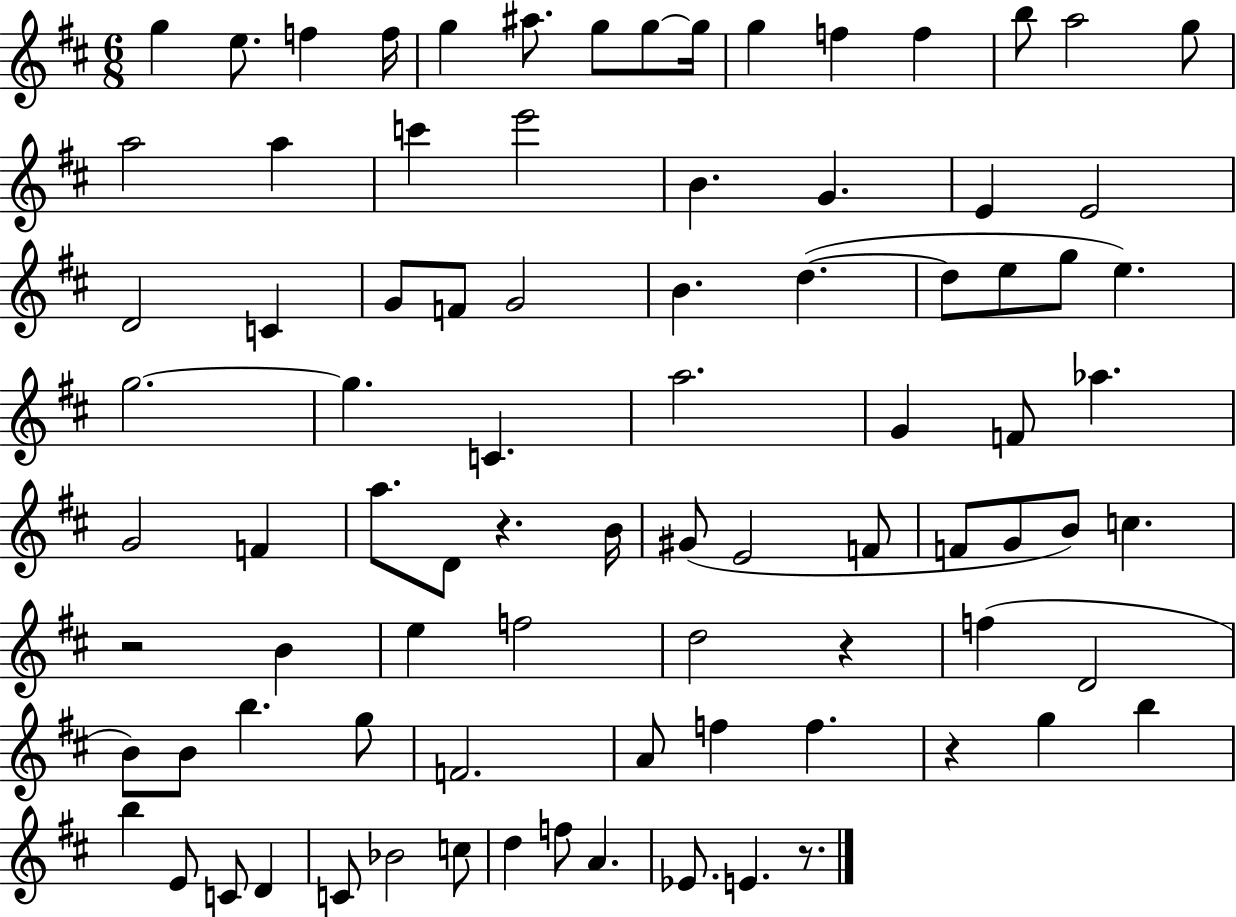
G5/q E5/e. F5/q F5/s G5/q A#5/e. G5/e G5/e G5/s G5/q F5/q F5/q B5/e A5/h G5/e A5/h A5/q C6/q E6/h B4/q. G4/q. E4/q E4/h D4/h C4/q G4/e F4/e G4/h B4/q. D5/q. D5/e E5/e G5/e E5/q. G5/h. G5/q. C4/q. A5/h. G4/q F4/e Ab5/q. G4/h F4/q A5/e. D4/e R/q. B4/s G#4/e E4/h F4/e F4/e G4/e B4/e C5/q. R/h B4/q E5/q F5/h D5/h R/q F5/q D4/h B4/e B4/e B5/q. G5/e F4/h. A4/e F5/q F5/q. R/q G5/q B5/q B5/q E4/e C4/e D4/q C4/e Bb4/h C5/e D5/q F5/e A4/q. Eb4/e. E4/q. R/e.